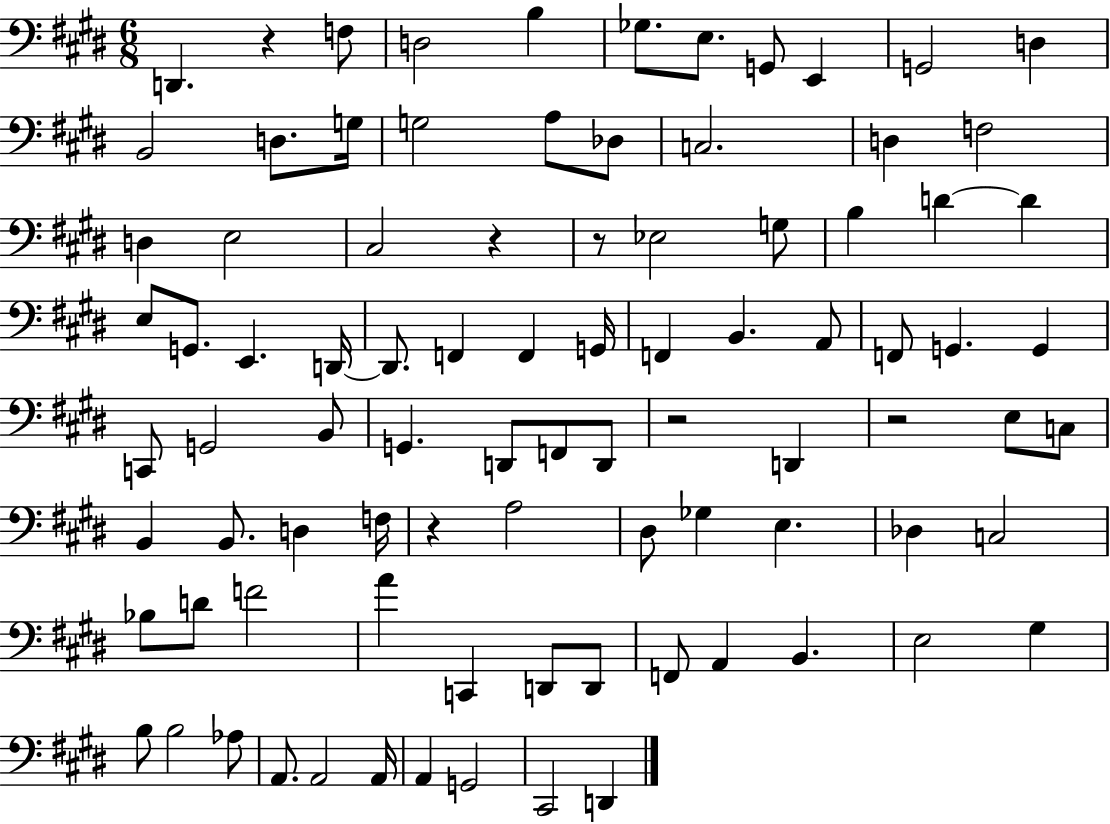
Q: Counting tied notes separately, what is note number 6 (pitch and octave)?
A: E3